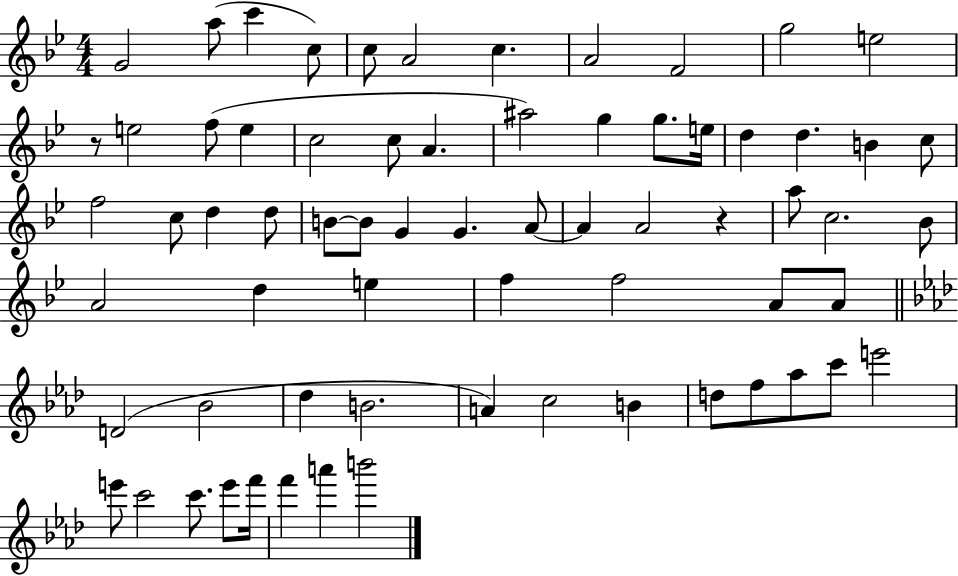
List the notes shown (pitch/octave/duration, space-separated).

G4/h A5/e C6/q C5/e C5/e A4/h C5/q. A4/h F4/h G5/h E5/h R/e E5/h F5/e E5/q C5/h C5/e A4/q. A#5/h G5/q G5/e. E5/s D5/q D5/q. B4/q C5/e F5/h C5/e D5/q D5/e B4/e B4/e G4/q G4/q. A4/e A4/q A4/h R/q A5/e C5/h. Bb4/e A4/h D5/q E5/q F5/q F5/h A4/e A4/e D4/h Bb4/h Db5/q B4/h. A4/q C5/h B4/q D5/e F5/e Ab5/e C6/e E6/h E6/e C6/h C6/e. E6/e F6/s F6/q A6/q B6/h